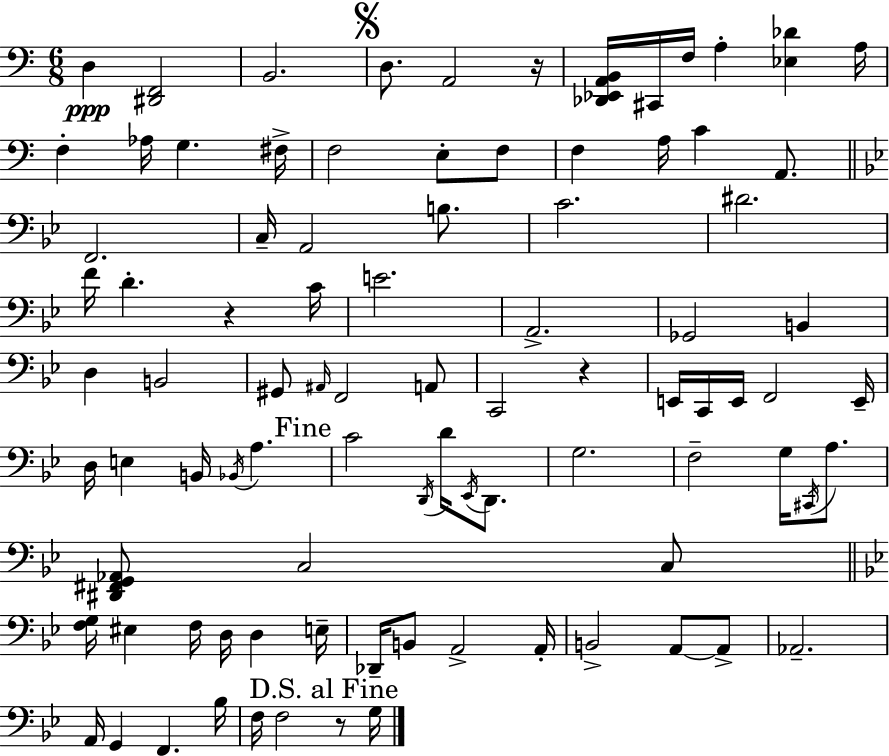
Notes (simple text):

D3/q [D#2,F2]/h B2/h. D3/e. A2/h R/s [Db2,Eb2,A2,B2]/s C#2/s F3/s A3/q [Eb3,Db4]/q A3/s F3/q Ab3/s G3/q. F#3/s F3/h E3/e F3/e F3/q A3/s C4/q A2/e. F2/h. C3/s A2/h B3/e. C4/h. D#4/h. F4/s D4/q. R/q C4/s E4/h. A2/h. Gb2/h B2/q D3/q B2/h G#2/e {A#2/s} F2/h A2/e C2/h R/q E2/s C2/s E2/s F2/h E2/s D3/s E3/q B2/s {Bb2/s} A3/q. C4/h {D2/s} D4/s {Eb2/s} D2/e. G3/h. F3/h G3/s {C#2/s} A3/e. [D#2,F#2,G2,Ab2]/e C3/h C3/e [F3,G3]/s E#3/q F3/s D3/s D3/q E3/s Db2/s B2/e A2/h A2/s B2/h A2/e A2/e Ab2/h. A2/s G2/q F2/q. Bb3/s F3/s F3/h R/e G3/s